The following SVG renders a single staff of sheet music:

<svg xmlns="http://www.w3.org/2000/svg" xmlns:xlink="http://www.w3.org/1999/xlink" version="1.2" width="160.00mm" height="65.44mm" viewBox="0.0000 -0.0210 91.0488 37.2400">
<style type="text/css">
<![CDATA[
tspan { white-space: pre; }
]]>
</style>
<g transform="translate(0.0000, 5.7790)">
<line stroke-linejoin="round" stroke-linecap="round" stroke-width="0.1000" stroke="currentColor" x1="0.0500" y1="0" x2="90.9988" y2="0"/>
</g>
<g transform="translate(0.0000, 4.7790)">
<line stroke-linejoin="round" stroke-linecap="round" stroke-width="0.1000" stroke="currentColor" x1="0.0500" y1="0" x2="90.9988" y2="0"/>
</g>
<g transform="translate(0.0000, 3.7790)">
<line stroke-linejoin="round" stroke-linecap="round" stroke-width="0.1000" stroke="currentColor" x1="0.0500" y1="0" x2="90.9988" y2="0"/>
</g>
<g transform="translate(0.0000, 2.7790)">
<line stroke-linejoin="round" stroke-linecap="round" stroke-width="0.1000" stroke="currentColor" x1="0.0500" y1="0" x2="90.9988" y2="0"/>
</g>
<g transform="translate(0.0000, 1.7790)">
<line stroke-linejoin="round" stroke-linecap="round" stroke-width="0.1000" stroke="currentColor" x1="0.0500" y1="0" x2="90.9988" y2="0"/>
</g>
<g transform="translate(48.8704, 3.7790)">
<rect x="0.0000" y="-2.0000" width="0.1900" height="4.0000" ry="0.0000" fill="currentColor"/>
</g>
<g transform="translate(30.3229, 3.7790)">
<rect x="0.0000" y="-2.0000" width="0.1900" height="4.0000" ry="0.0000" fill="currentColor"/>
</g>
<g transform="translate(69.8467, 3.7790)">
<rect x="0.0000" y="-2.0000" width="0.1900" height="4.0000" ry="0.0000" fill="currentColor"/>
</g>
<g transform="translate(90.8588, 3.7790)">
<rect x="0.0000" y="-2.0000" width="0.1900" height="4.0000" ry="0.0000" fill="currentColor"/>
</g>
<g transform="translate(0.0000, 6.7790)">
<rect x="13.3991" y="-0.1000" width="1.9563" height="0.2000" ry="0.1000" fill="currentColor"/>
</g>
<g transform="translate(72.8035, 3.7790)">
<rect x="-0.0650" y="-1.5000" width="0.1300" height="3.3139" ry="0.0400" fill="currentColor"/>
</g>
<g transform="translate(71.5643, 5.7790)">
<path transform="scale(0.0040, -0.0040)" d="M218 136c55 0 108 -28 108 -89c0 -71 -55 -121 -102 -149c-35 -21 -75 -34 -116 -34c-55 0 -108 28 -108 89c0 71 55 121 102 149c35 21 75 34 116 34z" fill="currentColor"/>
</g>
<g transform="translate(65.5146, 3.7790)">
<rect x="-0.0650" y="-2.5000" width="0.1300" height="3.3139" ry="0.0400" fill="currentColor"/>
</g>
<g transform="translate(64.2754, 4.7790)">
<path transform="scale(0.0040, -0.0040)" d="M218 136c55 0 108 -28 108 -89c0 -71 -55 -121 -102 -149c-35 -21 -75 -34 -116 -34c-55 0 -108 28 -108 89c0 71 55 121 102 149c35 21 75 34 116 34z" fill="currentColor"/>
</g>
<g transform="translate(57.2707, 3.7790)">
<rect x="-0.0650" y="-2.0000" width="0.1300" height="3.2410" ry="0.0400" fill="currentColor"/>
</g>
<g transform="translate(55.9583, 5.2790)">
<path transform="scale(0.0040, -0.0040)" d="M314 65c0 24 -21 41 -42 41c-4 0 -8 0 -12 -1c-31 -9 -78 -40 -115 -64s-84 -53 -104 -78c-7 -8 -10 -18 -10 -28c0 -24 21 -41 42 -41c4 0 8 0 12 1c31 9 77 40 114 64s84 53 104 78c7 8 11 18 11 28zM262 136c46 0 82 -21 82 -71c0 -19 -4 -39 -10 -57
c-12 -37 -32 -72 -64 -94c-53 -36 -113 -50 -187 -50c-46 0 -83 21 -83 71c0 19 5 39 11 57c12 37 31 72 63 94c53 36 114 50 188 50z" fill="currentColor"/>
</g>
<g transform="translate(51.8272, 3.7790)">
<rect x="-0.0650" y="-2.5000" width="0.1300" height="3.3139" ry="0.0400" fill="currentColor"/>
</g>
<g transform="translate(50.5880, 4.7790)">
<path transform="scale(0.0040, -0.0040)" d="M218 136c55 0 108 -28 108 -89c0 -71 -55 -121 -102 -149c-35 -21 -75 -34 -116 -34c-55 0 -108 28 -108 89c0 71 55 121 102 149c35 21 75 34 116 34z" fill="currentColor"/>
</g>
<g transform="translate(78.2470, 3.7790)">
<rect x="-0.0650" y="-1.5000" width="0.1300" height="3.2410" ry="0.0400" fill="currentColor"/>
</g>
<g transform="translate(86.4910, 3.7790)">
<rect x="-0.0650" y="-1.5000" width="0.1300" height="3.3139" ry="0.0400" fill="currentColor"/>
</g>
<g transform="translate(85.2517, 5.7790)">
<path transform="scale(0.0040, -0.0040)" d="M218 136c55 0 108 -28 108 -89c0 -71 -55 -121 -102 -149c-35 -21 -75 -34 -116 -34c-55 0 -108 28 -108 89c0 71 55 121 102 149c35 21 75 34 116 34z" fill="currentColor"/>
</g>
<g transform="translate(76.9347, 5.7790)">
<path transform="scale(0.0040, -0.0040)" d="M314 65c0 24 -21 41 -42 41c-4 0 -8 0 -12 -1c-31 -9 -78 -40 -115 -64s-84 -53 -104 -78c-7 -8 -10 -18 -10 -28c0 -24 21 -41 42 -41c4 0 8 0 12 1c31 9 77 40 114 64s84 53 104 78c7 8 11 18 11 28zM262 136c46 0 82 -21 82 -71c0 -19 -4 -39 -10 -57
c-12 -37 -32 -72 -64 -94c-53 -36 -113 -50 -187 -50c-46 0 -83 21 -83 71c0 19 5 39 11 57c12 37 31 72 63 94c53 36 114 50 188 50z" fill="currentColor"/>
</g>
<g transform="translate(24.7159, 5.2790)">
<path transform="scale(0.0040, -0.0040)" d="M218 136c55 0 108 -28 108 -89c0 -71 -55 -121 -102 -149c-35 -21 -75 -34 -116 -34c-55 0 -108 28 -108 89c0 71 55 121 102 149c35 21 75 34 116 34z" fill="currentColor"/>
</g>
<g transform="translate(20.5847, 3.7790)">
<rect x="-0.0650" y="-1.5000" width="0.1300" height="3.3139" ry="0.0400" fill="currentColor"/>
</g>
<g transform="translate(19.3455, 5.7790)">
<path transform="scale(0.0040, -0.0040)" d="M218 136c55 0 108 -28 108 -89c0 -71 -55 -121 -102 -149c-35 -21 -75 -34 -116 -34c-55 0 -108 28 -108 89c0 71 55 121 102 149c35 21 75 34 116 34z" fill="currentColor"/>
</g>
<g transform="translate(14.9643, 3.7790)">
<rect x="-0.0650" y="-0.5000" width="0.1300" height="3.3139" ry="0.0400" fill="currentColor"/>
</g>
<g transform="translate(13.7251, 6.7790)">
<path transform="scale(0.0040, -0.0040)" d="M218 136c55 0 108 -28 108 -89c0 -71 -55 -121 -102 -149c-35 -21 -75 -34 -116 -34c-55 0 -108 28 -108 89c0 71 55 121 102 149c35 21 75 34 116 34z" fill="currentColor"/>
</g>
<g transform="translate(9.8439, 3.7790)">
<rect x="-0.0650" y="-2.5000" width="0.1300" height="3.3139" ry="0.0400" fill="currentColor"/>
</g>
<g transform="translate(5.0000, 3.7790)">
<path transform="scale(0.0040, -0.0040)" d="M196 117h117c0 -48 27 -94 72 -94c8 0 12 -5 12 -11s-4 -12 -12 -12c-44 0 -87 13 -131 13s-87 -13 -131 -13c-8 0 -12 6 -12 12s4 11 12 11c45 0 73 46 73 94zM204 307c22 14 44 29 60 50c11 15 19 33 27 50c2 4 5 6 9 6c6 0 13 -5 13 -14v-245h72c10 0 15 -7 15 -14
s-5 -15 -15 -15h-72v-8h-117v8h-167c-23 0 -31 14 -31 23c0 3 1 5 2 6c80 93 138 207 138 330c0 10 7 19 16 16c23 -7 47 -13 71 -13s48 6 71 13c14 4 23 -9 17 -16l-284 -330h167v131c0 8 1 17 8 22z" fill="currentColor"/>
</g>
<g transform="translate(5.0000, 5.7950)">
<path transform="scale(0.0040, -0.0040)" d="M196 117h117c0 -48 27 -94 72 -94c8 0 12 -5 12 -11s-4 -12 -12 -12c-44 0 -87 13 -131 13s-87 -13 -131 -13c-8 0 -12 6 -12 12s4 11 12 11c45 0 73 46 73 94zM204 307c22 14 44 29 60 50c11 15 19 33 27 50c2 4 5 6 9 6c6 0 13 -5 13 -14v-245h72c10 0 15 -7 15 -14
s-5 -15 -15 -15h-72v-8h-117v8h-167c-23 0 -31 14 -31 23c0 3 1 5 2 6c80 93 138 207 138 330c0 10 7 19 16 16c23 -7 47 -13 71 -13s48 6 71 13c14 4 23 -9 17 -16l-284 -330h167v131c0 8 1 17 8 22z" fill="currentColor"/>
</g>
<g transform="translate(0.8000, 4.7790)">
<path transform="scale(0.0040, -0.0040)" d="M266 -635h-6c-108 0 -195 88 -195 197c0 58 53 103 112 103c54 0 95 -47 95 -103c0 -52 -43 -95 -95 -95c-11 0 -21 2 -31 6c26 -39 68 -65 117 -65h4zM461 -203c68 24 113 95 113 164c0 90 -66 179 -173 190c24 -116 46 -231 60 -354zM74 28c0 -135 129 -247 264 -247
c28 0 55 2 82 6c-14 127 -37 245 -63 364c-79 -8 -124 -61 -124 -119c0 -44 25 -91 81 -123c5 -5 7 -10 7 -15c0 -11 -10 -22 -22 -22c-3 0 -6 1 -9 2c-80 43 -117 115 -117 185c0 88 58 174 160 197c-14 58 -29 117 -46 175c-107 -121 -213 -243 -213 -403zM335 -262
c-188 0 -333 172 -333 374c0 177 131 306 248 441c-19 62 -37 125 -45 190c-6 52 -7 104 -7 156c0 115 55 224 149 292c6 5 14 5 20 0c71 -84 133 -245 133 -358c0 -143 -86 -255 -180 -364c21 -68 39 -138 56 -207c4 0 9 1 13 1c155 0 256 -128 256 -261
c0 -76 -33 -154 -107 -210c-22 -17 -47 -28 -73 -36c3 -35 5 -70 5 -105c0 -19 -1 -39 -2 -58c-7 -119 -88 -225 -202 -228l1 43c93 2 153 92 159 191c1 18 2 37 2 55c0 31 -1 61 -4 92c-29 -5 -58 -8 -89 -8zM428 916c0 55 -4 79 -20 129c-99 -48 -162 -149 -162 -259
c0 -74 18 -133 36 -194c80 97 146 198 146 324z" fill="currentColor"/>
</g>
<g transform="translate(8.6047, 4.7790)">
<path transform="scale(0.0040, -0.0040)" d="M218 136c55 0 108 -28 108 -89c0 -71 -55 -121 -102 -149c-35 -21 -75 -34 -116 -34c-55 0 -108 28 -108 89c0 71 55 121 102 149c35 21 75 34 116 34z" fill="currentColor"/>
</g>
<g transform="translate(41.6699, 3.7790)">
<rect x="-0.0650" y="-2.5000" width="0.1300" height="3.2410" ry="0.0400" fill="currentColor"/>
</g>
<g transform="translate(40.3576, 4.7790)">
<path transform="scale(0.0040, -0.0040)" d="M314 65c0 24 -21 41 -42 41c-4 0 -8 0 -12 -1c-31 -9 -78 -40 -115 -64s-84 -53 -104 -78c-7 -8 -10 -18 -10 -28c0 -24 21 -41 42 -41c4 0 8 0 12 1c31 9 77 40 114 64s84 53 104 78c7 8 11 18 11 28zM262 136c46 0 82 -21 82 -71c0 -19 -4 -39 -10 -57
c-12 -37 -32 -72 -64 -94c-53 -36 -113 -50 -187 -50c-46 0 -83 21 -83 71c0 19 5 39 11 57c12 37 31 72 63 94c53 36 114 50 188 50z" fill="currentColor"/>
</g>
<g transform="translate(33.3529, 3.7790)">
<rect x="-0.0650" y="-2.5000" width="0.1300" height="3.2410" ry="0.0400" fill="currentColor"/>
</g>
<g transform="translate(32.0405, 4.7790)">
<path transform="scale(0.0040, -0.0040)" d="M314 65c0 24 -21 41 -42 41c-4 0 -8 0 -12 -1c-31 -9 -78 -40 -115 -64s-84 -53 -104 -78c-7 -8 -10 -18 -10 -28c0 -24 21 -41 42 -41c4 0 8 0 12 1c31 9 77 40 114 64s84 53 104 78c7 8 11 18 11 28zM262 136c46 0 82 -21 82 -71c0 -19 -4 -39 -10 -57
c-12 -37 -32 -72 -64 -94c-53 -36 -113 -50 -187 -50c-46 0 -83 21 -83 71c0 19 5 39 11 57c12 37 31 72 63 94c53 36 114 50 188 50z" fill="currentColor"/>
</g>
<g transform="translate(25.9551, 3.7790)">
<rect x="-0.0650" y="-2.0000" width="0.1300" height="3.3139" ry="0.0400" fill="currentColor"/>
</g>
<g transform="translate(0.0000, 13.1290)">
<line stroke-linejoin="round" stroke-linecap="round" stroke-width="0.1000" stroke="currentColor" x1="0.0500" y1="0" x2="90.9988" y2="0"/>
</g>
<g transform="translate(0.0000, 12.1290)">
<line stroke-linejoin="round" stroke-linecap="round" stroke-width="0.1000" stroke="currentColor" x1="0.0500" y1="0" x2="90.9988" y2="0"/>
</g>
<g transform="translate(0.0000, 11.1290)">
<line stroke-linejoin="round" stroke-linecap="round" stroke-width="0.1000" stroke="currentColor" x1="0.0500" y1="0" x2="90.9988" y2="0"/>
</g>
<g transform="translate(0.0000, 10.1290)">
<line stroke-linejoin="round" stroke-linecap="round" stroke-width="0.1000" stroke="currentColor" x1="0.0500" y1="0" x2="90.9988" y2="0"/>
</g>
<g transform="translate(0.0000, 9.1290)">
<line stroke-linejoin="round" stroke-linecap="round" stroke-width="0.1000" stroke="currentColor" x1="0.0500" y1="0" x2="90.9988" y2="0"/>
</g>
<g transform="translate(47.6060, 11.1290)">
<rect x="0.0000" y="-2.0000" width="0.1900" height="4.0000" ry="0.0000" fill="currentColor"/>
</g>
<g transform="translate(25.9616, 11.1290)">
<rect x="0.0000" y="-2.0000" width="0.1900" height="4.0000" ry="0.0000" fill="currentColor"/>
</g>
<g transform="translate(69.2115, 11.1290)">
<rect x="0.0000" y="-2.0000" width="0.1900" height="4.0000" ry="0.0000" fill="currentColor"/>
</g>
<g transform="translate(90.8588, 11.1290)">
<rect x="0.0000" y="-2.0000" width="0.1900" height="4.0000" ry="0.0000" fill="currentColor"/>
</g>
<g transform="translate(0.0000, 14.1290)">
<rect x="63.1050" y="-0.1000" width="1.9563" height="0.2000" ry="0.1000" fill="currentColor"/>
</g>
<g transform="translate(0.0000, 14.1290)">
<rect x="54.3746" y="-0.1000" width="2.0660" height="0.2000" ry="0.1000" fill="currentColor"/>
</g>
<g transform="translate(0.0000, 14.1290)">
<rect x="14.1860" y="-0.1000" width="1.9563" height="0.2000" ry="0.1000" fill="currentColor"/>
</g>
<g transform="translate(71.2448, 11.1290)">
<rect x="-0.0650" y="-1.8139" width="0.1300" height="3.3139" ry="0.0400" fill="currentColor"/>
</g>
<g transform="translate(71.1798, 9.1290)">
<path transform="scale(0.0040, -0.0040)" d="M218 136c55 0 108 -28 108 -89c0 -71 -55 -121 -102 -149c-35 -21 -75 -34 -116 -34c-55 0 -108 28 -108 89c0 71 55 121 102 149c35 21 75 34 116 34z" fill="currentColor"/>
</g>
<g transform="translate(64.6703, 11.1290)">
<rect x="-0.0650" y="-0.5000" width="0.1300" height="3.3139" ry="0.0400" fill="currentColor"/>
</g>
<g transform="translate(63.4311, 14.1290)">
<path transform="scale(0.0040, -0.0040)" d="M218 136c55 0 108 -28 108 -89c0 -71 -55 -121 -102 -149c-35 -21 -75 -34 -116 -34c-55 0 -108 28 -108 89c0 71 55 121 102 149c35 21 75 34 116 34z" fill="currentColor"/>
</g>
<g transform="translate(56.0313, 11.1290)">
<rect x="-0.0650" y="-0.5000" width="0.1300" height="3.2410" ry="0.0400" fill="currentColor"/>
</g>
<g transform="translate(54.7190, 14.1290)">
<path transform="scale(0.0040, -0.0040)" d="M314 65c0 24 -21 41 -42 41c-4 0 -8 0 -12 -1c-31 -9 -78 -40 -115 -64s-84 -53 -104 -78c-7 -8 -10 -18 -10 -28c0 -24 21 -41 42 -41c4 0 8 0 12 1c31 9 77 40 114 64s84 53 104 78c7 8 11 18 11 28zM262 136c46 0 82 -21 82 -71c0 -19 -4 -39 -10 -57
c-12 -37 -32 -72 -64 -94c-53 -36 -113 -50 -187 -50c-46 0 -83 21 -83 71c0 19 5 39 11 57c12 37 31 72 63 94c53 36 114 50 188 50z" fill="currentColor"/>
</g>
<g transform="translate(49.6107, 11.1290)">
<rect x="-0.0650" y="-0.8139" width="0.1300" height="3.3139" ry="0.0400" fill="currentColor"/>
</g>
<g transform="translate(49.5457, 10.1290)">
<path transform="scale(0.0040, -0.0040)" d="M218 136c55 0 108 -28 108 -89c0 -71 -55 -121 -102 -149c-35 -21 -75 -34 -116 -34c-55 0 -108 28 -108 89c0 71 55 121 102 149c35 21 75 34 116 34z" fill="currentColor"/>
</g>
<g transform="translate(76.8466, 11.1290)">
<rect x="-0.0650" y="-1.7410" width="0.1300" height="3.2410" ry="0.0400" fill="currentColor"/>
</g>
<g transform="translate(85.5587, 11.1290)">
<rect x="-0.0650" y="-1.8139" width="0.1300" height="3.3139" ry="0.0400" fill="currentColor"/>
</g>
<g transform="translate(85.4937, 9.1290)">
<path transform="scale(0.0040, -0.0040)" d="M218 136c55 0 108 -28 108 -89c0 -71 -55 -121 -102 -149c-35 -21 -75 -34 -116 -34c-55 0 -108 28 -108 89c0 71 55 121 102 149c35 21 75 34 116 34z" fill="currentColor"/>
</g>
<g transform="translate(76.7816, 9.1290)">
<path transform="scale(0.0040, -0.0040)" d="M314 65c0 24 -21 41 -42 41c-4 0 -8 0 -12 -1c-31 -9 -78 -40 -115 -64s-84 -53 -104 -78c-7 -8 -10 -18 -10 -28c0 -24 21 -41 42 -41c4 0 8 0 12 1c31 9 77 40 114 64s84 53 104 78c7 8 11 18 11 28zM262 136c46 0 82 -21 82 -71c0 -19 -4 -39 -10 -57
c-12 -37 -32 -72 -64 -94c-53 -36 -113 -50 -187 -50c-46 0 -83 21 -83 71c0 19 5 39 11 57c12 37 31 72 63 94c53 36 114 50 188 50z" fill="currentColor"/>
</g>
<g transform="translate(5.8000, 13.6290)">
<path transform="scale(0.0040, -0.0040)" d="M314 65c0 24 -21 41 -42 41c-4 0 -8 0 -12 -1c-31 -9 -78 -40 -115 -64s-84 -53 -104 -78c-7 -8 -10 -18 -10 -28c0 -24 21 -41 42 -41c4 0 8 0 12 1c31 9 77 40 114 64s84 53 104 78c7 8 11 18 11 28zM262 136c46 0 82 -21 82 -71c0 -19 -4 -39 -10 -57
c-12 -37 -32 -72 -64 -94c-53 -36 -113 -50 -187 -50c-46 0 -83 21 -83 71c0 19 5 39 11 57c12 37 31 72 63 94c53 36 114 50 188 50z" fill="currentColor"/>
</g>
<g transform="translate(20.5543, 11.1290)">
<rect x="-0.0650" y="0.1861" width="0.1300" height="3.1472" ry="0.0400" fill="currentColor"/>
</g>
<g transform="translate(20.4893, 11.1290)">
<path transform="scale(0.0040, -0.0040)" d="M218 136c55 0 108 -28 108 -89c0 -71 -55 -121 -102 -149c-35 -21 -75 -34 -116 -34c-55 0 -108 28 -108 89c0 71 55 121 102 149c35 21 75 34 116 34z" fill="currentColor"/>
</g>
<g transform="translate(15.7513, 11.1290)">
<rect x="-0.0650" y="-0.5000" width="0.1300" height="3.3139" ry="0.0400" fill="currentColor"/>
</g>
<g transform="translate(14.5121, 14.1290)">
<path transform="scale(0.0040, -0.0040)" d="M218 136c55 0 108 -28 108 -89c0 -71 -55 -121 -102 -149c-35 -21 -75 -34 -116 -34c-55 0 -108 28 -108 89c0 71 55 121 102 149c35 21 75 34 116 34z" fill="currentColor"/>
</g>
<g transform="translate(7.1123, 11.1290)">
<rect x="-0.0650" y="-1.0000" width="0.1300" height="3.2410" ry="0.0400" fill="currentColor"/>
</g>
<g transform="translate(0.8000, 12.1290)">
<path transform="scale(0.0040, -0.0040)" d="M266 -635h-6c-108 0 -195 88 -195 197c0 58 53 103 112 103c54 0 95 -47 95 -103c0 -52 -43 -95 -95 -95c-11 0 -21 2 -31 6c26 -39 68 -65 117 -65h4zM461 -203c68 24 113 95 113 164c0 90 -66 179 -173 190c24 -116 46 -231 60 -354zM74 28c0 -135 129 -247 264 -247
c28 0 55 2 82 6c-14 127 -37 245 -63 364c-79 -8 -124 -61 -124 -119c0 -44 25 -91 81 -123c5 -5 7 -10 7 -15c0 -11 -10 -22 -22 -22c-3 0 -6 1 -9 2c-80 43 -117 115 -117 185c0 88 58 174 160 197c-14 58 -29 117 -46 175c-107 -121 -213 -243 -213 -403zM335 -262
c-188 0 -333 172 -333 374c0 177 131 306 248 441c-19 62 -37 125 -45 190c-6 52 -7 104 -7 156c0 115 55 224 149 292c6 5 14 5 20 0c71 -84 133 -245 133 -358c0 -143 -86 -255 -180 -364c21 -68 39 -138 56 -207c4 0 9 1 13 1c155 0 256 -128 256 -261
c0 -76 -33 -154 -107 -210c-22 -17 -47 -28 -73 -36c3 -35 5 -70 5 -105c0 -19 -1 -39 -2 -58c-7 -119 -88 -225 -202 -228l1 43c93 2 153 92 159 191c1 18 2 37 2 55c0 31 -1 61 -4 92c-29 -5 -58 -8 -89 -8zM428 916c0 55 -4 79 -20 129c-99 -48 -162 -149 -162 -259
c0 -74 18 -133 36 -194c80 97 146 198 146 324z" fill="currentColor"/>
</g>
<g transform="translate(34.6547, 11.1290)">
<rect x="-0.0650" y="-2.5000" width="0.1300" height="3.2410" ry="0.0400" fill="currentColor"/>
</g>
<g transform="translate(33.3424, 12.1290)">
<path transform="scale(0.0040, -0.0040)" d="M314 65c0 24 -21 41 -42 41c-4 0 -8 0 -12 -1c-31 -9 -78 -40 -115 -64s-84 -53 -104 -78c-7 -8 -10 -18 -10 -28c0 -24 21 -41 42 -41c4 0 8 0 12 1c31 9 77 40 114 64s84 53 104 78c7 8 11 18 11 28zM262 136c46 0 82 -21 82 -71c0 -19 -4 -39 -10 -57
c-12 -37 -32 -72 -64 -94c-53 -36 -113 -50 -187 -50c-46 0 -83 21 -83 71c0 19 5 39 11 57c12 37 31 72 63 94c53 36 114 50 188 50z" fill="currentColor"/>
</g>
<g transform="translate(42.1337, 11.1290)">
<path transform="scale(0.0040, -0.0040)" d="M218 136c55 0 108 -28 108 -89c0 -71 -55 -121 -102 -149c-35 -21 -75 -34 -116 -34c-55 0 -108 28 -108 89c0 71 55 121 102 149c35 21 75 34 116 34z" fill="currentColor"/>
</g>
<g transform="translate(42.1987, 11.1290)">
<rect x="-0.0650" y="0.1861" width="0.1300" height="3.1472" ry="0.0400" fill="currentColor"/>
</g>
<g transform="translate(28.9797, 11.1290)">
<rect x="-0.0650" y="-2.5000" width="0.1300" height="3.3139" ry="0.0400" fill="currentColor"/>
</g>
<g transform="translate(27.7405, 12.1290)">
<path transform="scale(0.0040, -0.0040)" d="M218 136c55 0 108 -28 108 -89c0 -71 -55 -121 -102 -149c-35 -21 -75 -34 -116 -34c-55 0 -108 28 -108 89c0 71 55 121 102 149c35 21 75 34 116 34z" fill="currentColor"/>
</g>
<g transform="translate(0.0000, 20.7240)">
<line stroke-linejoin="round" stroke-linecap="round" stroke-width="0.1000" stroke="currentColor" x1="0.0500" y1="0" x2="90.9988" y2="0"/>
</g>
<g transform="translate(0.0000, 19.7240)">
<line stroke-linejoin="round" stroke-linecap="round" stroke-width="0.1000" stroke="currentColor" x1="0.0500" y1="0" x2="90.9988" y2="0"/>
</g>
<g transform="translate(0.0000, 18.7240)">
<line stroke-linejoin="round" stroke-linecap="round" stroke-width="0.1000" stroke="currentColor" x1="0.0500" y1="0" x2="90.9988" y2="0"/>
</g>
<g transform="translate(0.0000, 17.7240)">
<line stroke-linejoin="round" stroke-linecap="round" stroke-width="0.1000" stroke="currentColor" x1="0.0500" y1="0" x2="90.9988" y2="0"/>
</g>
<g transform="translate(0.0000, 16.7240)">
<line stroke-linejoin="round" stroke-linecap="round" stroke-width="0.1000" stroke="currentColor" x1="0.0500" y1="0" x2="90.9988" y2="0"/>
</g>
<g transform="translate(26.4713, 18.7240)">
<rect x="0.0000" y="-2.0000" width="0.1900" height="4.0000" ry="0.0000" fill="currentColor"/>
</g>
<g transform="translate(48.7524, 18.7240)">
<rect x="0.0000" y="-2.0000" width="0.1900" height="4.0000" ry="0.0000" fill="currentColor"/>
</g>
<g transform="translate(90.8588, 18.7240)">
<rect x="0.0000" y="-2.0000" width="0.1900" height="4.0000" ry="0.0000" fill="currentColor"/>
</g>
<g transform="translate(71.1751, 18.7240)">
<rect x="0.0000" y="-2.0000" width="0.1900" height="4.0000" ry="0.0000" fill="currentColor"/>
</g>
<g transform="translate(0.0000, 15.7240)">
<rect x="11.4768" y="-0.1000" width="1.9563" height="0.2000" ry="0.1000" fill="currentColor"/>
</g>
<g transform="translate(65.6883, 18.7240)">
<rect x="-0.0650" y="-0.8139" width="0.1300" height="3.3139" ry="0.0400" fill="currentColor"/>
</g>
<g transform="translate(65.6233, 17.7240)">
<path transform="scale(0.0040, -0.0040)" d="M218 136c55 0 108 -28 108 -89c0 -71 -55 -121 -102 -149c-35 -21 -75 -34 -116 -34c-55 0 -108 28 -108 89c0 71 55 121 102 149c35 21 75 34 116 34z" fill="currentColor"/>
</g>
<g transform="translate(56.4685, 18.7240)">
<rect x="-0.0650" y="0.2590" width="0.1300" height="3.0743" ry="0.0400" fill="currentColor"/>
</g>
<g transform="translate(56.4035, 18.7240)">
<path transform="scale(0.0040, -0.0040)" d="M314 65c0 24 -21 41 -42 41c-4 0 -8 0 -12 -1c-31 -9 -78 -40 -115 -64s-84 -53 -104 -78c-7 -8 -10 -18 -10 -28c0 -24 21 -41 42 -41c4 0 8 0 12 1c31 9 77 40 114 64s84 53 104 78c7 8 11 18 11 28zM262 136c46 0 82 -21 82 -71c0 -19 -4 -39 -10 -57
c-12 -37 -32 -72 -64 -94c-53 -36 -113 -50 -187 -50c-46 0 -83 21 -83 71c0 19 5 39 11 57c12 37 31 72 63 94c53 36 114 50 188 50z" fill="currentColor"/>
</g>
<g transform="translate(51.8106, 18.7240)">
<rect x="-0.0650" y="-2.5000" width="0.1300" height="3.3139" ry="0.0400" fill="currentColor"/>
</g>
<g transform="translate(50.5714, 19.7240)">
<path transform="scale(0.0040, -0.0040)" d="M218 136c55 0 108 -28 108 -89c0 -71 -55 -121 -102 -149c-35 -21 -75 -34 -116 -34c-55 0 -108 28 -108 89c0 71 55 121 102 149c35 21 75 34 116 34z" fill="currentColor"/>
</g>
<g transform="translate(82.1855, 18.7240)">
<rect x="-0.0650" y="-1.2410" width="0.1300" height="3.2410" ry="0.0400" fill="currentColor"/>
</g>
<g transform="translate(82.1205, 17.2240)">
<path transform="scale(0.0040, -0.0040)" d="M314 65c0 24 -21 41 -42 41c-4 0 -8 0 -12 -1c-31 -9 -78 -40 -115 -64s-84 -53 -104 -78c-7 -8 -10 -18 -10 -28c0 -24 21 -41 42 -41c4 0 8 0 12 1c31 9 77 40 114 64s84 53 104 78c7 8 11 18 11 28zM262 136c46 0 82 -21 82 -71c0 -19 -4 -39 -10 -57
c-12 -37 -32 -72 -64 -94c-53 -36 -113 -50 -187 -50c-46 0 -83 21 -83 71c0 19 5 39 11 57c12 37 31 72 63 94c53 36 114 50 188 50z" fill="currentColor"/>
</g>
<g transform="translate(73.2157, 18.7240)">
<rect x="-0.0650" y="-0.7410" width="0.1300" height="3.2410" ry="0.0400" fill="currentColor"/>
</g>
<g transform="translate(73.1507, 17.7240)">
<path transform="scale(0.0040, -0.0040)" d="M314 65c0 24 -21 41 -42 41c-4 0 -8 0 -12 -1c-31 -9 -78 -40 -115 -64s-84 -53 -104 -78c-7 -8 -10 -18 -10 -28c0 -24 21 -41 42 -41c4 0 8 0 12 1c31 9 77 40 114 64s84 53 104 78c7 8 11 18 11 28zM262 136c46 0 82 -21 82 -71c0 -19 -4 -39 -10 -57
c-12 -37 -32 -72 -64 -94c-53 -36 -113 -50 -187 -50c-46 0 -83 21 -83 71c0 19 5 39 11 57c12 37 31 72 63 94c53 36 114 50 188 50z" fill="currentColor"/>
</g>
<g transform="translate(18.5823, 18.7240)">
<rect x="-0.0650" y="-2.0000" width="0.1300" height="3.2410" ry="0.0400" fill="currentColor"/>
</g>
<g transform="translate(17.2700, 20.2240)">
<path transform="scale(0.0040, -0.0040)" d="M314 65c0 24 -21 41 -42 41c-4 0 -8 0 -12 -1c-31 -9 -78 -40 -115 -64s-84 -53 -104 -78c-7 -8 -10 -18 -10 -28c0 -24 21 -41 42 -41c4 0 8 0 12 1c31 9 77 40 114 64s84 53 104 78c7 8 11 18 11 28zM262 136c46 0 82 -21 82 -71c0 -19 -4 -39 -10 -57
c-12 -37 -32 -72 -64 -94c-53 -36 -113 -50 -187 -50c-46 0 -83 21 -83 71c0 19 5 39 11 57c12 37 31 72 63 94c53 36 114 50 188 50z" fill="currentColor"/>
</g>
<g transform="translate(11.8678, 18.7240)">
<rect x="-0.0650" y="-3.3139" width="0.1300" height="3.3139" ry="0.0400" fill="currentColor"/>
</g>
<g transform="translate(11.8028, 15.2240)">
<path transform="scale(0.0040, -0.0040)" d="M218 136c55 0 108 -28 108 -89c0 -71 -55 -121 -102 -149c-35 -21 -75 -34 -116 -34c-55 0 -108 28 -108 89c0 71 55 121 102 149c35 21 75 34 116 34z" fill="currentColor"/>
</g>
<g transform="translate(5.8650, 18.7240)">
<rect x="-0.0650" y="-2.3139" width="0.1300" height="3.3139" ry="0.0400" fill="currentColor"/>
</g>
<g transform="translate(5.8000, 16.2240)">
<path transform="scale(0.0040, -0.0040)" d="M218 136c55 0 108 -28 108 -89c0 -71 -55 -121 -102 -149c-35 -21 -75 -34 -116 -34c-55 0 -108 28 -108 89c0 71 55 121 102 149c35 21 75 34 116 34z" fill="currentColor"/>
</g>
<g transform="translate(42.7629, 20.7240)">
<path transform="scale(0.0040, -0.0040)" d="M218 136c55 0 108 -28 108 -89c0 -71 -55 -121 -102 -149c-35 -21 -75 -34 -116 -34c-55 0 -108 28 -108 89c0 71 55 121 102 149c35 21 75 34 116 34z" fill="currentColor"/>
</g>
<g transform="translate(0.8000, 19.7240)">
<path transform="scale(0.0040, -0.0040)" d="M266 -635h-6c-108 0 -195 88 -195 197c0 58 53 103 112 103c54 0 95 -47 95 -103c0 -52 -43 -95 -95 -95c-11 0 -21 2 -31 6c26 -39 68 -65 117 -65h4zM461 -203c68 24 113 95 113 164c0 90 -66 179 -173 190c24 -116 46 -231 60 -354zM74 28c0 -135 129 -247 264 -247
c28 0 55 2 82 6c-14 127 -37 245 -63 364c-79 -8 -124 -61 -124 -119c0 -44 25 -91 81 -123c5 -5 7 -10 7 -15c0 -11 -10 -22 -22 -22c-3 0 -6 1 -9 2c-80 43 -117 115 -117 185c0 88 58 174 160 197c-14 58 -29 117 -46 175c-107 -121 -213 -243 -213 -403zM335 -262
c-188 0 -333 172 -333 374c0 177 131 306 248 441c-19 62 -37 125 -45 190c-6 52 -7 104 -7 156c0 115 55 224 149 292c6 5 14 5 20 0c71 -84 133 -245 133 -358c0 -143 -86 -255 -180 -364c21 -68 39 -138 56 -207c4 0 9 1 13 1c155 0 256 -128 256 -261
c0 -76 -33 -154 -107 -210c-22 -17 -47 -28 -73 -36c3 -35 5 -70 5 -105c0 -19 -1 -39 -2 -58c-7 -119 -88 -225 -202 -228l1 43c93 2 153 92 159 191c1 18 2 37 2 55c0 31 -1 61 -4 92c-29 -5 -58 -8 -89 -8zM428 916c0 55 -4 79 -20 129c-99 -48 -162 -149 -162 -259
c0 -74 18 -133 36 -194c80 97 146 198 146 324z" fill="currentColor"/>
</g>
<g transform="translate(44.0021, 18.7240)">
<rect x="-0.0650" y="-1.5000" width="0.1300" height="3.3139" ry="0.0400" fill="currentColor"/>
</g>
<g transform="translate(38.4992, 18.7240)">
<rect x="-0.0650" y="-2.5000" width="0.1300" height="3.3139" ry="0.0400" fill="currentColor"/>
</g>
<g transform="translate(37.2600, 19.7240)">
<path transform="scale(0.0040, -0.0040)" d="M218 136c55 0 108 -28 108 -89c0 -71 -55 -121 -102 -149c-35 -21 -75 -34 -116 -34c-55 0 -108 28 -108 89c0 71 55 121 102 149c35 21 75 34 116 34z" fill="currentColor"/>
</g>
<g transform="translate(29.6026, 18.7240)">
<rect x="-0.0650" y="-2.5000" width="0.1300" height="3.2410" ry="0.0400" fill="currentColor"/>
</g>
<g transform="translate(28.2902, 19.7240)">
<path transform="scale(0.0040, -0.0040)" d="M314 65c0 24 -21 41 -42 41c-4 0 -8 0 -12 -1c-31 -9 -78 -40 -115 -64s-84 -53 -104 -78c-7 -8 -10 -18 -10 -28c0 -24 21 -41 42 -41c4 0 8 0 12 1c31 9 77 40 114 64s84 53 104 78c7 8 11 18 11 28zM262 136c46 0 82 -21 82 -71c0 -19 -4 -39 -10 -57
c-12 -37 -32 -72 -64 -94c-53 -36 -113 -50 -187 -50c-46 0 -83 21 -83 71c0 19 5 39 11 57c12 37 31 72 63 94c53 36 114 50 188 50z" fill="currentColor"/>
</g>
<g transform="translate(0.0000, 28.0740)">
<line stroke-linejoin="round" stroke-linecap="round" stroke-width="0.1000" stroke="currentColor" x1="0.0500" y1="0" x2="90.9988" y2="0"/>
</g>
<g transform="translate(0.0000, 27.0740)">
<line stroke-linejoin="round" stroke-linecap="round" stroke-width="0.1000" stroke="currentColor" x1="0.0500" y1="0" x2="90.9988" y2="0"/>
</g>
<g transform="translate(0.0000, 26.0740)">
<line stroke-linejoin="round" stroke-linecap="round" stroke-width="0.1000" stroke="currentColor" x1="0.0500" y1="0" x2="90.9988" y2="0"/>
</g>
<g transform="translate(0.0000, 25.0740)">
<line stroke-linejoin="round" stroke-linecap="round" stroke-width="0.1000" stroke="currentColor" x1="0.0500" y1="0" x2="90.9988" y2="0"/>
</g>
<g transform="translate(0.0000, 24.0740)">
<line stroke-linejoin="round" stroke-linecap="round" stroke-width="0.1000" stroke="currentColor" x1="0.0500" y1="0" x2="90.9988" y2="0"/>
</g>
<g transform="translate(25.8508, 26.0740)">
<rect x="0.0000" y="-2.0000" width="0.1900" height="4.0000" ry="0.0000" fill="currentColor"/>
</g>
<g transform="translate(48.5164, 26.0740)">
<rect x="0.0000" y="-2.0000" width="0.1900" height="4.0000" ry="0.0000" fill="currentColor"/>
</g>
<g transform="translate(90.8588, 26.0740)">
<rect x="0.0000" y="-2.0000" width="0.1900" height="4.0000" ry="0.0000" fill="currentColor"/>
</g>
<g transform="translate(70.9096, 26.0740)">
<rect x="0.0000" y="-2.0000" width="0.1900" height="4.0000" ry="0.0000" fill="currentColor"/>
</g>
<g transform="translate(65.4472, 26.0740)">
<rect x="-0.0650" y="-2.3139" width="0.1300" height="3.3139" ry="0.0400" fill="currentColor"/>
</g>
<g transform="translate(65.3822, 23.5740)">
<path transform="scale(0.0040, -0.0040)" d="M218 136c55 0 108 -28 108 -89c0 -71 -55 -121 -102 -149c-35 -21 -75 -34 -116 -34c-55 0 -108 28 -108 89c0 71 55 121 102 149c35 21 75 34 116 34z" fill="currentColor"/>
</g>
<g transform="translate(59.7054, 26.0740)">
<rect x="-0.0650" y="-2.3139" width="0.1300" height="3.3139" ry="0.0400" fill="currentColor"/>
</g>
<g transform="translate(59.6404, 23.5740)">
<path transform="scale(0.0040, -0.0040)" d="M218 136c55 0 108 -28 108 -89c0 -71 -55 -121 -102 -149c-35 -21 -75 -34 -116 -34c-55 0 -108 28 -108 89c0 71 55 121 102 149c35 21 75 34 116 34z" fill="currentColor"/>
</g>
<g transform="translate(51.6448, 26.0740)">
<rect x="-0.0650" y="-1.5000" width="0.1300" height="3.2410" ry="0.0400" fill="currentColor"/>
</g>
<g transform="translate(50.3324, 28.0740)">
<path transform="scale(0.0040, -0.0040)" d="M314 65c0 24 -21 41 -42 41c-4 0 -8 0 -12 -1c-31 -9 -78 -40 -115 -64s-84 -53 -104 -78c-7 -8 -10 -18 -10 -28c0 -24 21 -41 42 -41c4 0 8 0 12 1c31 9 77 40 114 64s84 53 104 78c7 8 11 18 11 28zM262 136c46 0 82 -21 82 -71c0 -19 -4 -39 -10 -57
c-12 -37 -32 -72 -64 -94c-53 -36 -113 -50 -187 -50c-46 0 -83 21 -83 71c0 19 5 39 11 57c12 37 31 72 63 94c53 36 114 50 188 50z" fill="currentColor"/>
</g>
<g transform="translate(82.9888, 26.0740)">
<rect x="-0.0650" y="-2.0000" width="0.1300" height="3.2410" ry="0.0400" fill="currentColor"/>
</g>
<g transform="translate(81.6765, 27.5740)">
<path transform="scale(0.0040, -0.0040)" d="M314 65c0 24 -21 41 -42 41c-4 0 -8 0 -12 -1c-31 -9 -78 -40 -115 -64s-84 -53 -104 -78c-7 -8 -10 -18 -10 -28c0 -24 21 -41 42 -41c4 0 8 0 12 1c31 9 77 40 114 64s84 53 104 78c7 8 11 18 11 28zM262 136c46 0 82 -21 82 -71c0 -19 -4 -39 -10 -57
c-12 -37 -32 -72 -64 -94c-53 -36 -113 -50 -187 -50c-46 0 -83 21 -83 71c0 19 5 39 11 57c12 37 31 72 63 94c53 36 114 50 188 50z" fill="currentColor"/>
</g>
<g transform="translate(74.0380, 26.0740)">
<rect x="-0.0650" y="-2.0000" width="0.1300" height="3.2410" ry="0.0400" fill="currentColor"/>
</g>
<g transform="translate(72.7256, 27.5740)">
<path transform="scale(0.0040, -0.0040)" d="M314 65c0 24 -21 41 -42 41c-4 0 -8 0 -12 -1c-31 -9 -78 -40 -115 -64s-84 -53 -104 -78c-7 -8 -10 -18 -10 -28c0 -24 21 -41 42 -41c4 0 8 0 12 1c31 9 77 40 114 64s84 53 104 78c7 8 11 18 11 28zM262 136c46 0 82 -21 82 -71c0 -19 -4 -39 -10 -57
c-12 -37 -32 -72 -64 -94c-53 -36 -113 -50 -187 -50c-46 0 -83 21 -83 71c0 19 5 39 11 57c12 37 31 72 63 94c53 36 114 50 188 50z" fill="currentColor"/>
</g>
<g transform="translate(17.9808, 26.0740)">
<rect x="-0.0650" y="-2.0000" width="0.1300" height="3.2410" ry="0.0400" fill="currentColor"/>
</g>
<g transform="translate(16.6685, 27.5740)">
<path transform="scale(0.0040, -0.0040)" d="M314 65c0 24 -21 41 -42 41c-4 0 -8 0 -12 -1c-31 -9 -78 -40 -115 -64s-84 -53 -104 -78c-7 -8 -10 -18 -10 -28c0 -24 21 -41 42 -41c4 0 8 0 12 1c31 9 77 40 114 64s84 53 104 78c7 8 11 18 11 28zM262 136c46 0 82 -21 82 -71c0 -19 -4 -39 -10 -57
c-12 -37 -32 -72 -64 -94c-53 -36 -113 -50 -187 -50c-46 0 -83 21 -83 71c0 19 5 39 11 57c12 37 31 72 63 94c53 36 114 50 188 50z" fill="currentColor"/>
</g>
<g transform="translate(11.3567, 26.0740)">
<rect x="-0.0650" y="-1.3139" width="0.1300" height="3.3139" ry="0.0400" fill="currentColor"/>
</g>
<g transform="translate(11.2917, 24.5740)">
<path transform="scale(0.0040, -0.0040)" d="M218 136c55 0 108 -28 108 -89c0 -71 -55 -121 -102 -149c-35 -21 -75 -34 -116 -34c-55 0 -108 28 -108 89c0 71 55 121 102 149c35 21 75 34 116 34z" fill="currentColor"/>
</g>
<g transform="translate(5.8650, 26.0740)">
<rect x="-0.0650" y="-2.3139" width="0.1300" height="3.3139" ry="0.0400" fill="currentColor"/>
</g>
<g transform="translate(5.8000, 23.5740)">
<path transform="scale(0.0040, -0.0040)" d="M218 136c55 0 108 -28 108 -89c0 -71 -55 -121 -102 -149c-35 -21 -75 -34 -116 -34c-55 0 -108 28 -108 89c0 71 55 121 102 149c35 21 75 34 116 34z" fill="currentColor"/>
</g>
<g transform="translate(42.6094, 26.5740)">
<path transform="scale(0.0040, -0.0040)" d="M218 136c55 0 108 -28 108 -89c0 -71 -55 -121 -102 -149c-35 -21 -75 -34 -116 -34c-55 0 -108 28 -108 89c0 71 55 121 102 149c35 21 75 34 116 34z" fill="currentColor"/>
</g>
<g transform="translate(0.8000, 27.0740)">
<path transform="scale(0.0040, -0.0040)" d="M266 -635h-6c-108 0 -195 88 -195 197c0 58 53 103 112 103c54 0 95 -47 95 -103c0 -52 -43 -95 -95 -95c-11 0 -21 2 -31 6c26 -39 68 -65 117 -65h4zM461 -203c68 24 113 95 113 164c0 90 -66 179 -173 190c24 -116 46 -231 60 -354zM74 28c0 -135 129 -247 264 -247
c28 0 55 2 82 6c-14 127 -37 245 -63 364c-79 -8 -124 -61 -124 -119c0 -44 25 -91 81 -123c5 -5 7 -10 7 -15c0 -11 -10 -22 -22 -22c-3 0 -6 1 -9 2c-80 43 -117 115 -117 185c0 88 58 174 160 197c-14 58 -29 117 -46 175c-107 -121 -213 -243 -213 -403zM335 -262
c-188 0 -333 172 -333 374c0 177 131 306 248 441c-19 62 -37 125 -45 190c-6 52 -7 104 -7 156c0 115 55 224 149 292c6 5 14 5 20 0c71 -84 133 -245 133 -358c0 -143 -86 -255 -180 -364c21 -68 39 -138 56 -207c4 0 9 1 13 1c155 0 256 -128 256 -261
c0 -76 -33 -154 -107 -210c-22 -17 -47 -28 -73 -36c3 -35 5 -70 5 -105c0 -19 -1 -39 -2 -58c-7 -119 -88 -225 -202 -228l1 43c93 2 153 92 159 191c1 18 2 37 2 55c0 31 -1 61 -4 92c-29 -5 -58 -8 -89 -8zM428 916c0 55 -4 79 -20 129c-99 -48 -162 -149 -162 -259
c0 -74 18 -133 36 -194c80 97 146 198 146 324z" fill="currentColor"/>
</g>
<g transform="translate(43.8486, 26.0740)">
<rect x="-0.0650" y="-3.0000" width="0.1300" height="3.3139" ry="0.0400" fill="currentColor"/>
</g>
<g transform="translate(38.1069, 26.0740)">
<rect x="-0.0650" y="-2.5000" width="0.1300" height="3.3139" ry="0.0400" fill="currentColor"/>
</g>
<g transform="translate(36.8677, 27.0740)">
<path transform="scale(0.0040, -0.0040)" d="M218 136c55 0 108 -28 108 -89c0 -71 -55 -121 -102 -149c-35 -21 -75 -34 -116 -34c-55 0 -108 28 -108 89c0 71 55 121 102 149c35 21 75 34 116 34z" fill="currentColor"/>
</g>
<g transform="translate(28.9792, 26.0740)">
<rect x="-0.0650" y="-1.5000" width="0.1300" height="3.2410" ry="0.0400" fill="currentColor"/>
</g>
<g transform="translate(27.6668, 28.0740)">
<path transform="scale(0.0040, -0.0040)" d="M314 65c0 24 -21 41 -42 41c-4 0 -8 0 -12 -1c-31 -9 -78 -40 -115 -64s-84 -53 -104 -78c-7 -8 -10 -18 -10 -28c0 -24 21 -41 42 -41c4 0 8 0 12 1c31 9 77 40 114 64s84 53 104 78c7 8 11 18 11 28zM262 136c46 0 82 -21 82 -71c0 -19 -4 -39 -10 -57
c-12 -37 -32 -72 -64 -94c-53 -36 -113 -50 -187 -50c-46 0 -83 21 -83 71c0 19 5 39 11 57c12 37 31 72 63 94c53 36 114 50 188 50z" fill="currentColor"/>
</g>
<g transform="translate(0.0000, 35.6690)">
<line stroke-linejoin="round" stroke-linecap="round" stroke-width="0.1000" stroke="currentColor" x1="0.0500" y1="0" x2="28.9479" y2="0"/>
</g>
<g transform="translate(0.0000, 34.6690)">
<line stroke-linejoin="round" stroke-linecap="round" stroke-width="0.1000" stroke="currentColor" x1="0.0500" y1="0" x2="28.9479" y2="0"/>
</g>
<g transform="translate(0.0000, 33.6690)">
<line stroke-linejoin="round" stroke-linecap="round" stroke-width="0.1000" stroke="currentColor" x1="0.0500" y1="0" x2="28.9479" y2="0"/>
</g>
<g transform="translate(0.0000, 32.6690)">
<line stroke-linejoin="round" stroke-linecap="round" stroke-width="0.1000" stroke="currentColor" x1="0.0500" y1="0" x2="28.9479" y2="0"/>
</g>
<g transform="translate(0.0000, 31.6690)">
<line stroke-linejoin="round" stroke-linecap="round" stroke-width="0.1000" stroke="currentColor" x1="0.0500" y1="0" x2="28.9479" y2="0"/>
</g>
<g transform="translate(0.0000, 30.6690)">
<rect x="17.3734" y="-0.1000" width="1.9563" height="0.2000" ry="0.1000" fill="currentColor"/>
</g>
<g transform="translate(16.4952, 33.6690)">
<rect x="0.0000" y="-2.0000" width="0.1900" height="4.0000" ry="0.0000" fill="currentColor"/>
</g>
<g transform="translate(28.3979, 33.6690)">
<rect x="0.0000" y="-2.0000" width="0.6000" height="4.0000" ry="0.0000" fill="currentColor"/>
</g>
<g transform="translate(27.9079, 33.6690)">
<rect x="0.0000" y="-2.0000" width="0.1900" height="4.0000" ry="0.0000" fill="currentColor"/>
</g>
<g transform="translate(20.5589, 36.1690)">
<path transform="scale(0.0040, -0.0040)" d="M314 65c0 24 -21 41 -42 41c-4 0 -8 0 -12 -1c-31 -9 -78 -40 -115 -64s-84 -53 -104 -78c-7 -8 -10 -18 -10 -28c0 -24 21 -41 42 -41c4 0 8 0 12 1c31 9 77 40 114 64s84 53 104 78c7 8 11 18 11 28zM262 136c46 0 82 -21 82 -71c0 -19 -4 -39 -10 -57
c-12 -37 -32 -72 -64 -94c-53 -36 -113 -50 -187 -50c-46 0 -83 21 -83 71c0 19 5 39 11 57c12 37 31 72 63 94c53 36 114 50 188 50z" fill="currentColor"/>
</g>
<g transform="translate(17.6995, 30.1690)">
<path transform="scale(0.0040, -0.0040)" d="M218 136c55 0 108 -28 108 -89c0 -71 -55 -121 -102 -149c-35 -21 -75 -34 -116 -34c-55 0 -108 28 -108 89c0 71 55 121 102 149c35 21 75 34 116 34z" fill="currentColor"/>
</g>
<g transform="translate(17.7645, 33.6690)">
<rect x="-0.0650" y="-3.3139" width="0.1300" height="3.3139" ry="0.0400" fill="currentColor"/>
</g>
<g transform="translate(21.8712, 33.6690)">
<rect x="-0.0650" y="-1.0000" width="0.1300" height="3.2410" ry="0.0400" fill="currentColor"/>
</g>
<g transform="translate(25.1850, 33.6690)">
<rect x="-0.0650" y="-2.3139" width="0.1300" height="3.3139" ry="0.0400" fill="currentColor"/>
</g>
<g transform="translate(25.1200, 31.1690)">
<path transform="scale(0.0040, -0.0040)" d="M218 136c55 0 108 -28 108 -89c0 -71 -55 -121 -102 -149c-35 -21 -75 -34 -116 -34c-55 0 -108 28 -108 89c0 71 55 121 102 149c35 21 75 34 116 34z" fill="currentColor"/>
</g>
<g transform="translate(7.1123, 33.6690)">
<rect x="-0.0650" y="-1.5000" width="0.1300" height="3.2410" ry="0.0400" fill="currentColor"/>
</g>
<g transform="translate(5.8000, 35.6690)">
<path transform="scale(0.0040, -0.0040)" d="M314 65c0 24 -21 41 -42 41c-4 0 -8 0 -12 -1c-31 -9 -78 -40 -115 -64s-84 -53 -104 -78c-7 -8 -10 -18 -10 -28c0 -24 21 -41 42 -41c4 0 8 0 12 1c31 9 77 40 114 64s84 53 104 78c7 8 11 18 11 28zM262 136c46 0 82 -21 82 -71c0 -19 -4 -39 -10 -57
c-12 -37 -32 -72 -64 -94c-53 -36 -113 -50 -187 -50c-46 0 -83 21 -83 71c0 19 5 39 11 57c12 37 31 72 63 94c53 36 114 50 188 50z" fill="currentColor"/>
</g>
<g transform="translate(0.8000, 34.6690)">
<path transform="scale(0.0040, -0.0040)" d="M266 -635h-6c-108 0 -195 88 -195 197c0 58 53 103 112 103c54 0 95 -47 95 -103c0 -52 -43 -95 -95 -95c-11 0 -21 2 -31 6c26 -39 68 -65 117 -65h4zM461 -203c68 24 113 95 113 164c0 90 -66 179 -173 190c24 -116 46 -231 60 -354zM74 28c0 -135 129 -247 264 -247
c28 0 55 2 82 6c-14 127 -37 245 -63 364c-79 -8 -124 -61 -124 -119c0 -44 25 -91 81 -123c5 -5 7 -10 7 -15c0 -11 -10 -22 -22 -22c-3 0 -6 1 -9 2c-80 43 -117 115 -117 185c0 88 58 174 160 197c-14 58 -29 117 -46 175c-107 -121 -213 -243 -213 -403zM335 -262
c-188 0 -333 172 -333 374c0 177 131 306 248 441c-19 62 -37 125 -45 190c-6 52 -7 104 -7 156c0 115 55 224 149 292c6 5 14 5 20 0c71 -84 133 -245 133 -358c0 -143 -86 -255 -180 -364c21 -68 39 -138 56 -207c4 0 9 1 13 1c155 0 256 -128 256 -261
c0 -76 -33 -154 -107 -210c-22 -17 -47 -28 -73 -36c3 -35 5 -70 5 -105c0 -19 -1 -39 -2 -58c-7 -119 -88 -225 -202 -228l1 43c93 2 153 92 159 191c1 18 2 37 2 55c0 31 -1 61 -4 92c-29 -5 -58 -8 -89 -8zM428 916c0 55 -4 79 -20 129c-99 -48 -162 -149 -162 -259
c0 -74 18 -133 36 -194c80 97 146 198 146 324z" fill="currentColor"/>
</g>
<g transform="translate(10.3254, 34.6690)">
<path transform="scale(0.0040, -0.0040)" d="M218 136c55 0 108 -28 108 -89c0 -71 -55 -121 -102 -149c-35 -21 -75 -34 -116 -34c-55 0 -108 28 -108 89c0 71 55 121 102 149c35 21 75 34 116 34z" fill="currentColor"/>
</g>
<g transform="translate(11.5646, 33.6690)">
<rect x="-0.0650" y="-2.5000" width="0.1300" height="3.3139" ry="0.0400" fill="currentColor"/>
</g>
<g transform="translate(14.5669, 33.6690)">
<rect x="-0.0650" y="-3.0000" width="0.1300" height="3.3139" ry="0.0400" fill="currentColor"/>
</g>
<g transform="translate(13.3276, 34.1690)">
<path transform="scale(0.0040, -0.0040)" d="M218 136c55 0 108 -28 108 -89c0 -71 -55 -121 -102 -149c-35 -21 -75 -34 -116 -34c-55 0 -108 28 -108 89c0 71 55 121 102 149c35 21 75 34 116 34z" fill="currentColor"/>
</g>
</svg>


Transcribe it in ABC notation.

X:1
T:
M:4/4
L:1/8
K:C
G2 C2 E2 F2 | G4 G4 | G2 F4 G2 | E2 E4 E2 |
D4 C2 B2 | G2 G4 B2 | d2 C4 C2 | f2 f4 f2 |
g2 b2 F4 | G4 G2 E2 | G2 B4 d2 | d4 e4 |
g2 e2 F4 | E4 G2 A2 | E4 g2 g2 | F4 F4 |
E4 G2 A2 | b2 D4 g2 |]